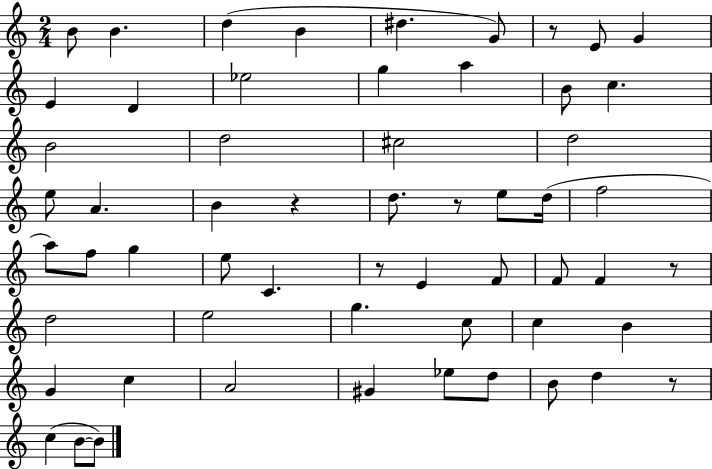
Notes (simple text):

B4/e B4/q. D5/q B4/q D#5/q. G4/e R/e E4/e G4/q E4/q D4/q Eb5/h G5/q A5/q B4/e C5/q. B4/h D5/h C#5/h D5/h E5/e A4/q. B4/q R/q D5/e. R/e E5/e D5/s F5/h A5/e F5/e G5/q E5/e C4/q. R/e E4/q F4/e F4/e F4/q R/e D5/h E5/h G5/q. C5/e C5/q B4/q G4/q C5/q A4/h G#4/q Eb5/e D5/e B4/e D5/q R/e C5/q B4/e B4/e